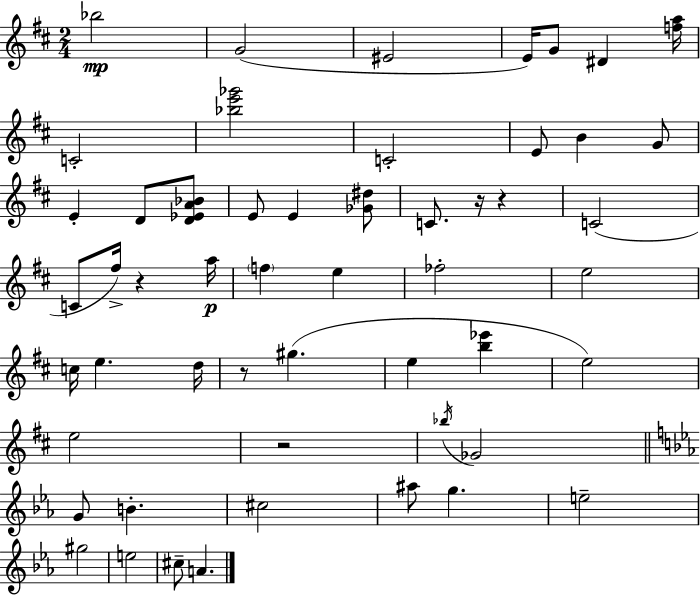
Bb5/h G4/h E#4/h E4/s G4/e D#4/q [F5,A5]/s C4/h [Bb5,E6,Gb6]/h C4/h E4/e B4/q G4/e E4/q D4/e [D4,Eb4,A4,Bb4]/e E4/e E4/q [Gb4,D#5]/e C4/e. R/s R/q C4/h C4/e F#5/s R/q A5/s F5/q E5/q Fb5/h E5/h C5/s E5/q. D5/s R/e G#5/q. E5/q [B5,Eb6]/q E5/h E5/h R/h {Bb5/s} Gb4/h G4/e B4/q. C#5/h A#5/e G5/q. E5/h G#5/h E5/h C#5/e A4/q.